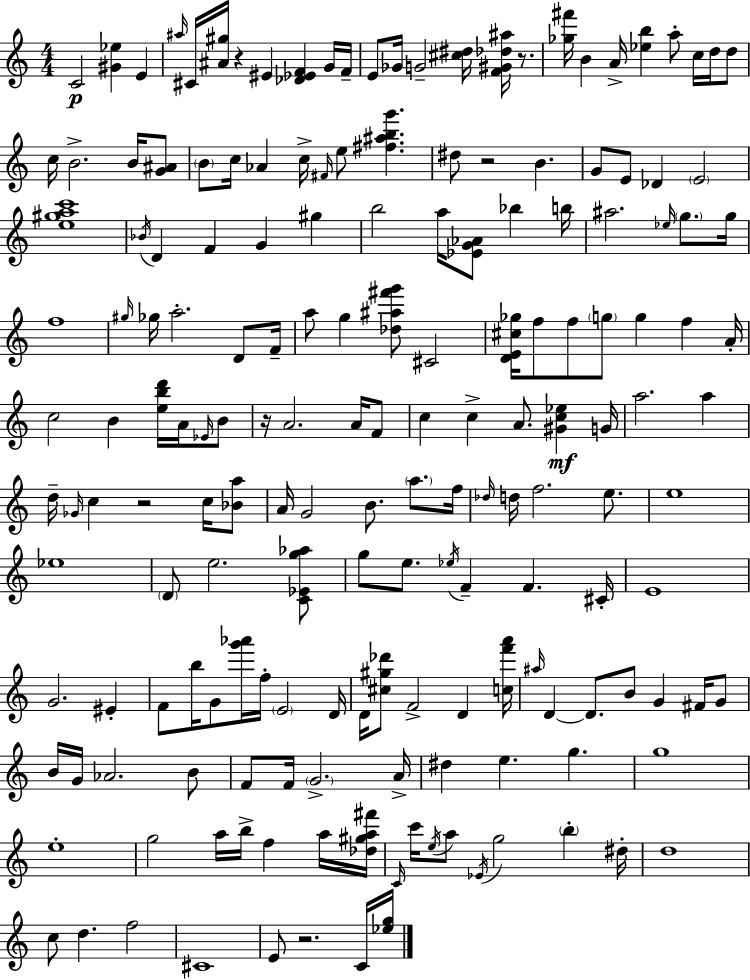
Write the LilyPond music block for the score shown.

{
  \clef treble
  \numericTimeSignature
  \time 4/4
  \key a \minor
  c'2\p <gis' ees''>4 e'4 | \grace { ais''16 } cis'16 <ais' gis''>16 r4 eis'4 <des' ees' f'>4 g'16 f'16-- | e'8 ges'16 g'2-- <cis'' dis''>16 <f' gis' des'' ais''>16 r8. | <ges'' fis'''>16 b'4 a'16-> <ees'' b''>4 a''8-. c''16 d''16 d''8 | \break c''16 b'2.-> b'16 <g' ais'>8 | \parenthesize b'8 c''16 aes'4 c''16-> \grace { fis'16 } e''8 <fis'' ais'' b'' g'''>4. | dis''8 r2 b'4. | g'8 e'8 des'4 \parenthesize e'2 | \break <e'' gis'' a'' c'''>1 | \acciaccatura { bes'16 } d'4 f'4 g'4 gis''4 | b''2 a''16 <ees' g' aes'>8 bes''4 b''16 | ais''2. \grace { ees''16 } \parenthesize g''8. g''16 | \break f''1 | \grace { gis''16 } ges''16 a''2.-. d'8 f'16-- | a''8 g''4 <des'' ais'' fis''' g'''>8 cis'2 | <d' e' cis'' ges''>16 f''8 f''8 \parenthesize g''8 g''4 f''4 a'16-. | \break c''2 b'4 <e'' b'' d'''>16 a'16 \grace { ees'16 } b'8 | r16 a'2. a'16 f'8 | c''4 c''4-> a'8. <gis' c'' ees''>4\mf g'16 | a''2. a''4 | \break d''16-- \grace { ges'16 } c''4 r2 c''16 <bes' a''>8 | a'16 g'2 b'8. \parenthesize a''8. f''16 | \grace { des''16 } d''16 f''2. e''8. | e''1 | \break ees''1 | \parenthesize d'8 e''2. <c' ees' g'' aes''>8 | g''8 e''8. \acciaccatura { ees''16 } f'4-- f'4. cis'16-. | e'1 | \break g'2. eis'4-. | f'8 b''16 g'8 <g''' aes'''>16 f''16-. \parenthesize e'2 d'16 | d'16 <cis'' gis'' des'''>8 f'2-> d'4 <c'' f''' a'''>16 | \grace { ais''16 } d'4~ d'8. b'8 g'4 fis'16 g'8 | \break b'16 g'16 aes'2. b'8 | f'8 f'16 \parenthesize g'2.-> a'16-> | dis''4 e''4. g''4. | g''1 | \break e''1-. | g''2 a''16 b''16-> f''4 a''16 <des'' gis'' a'' fis'''>16 | \grace { c'16 } c'''16 \acciaccatura { e''16 } a''8 \acciaccatura { ees'16 } g''2 \parenthesize b''4-. dis''16-. | d''1 | \break c''8 d''4. f''2 | cis'1 | e'8 r2. c'16 <ees'' g''>16 | \bar "|."
}